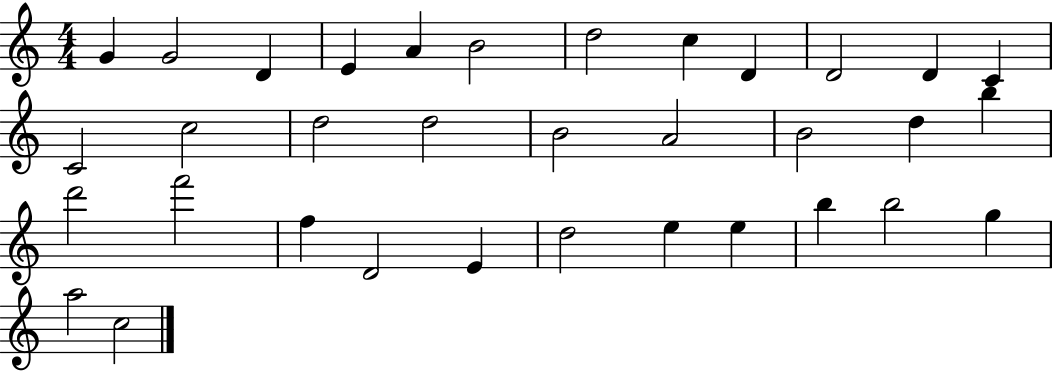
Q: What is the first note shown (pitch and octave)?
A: G4